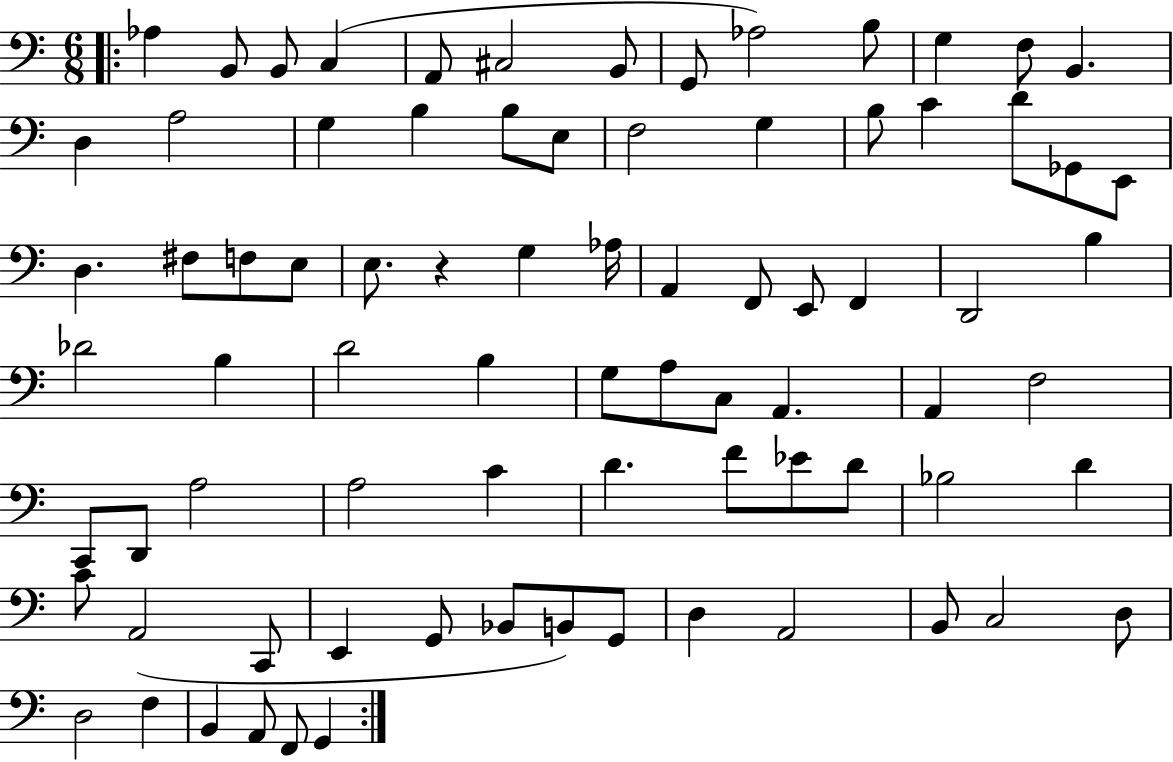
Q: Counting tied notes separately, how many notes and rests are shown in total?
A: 80